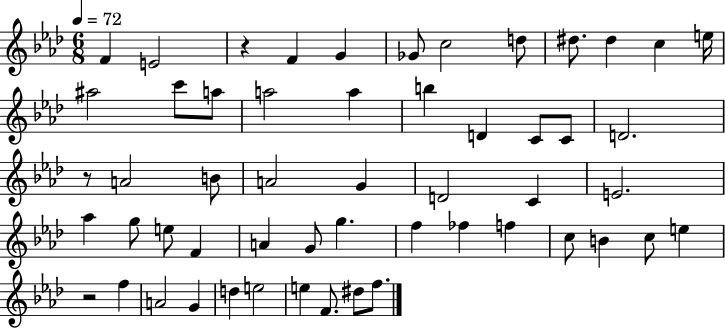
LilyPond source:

{
  \clef treble
  \numericTimeSignature
  \time 6/8
  \key aes \major
  \tempo 4 = 72
  f'4 e'2 | r4 f'4 g'4 | ges'8 c''2 d''8 | dis''8. dis''4 c''4 e''16 | \break ais''2 c'''8 a''8 | a''2 a''4 | b''4 d'4 c'8 c'8 | d'2. | \break r8 a'2 b'8 | a'2 g'4 | d'2 c'4 | e'2. | \break aes''4 g''8 e''8 f'4 | a'4 g'8 g''4. | f''4 fes''4 f''4 | c''8 b'4 c''8 e''4 | \break r2 f''4 | a'2 g'4 | d''4 e''2 | e''4 f'8. dis''8 f''8. | \break \bar "|."
}